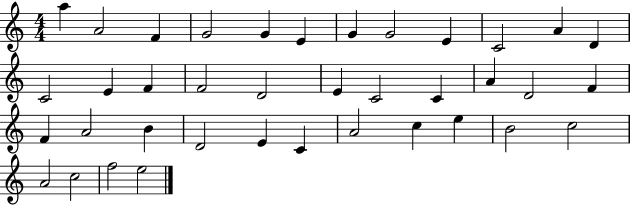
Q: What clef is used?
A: treble